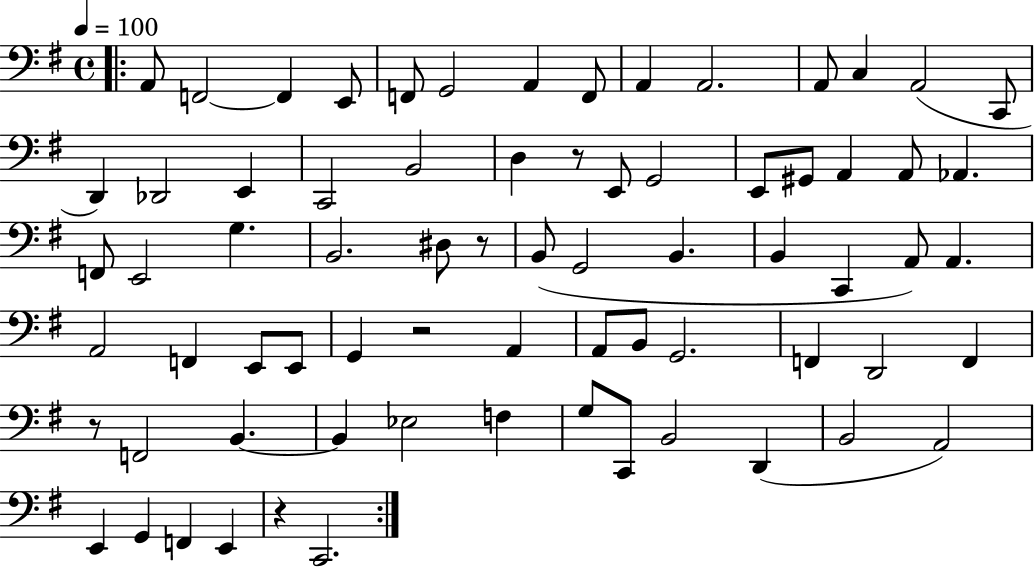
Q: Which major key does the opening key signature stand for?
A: G major